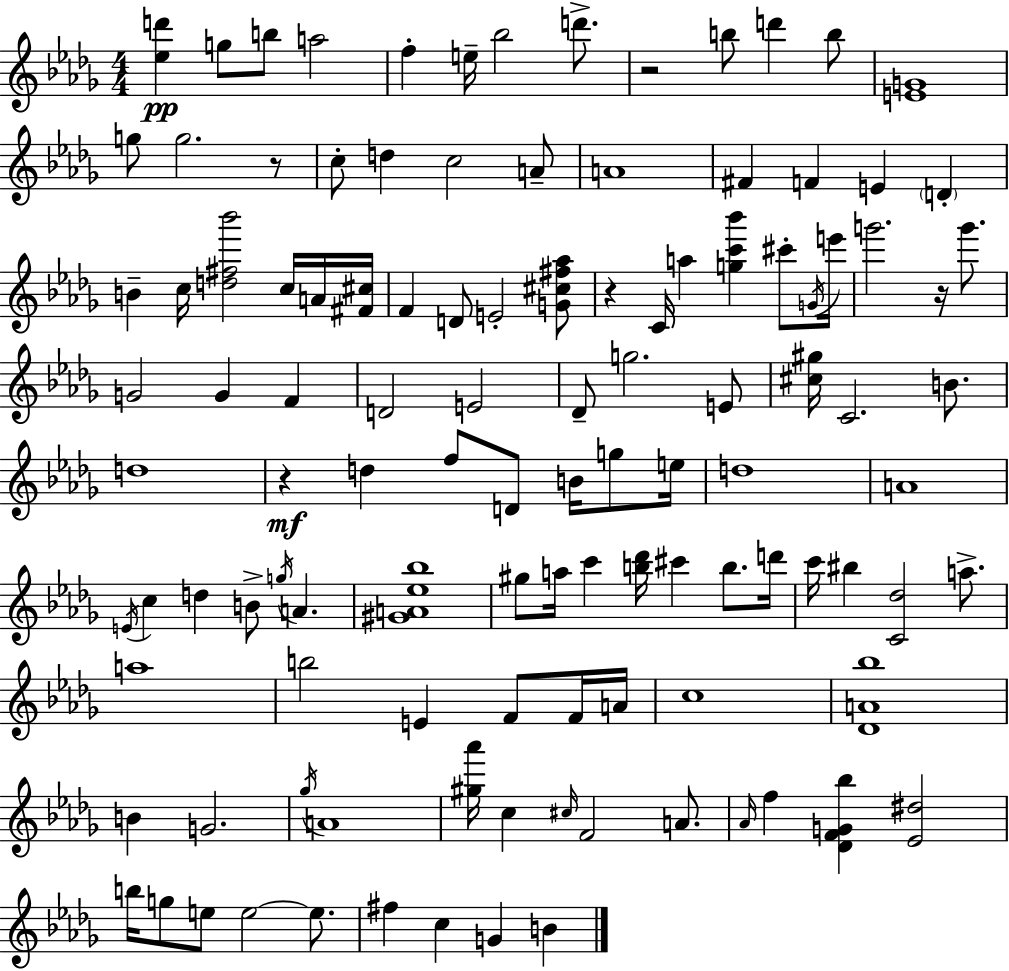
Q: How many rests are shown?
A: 5